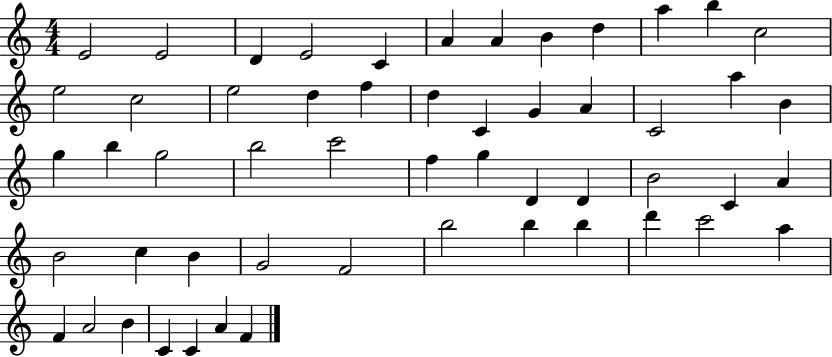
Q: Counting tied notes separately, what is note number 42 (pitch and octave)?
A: B5